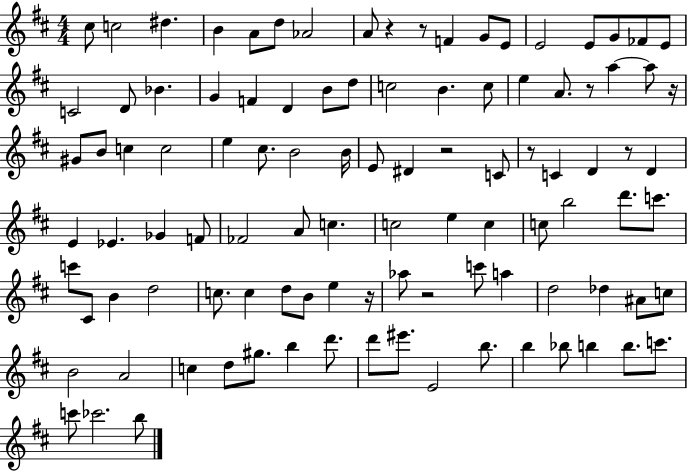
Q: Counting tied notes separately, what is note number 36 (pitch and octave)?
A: E5